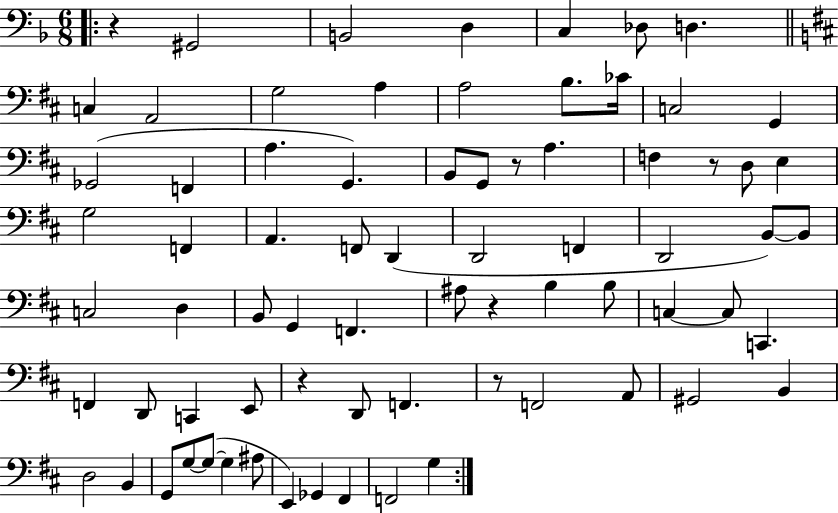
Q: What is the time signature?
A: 6/8